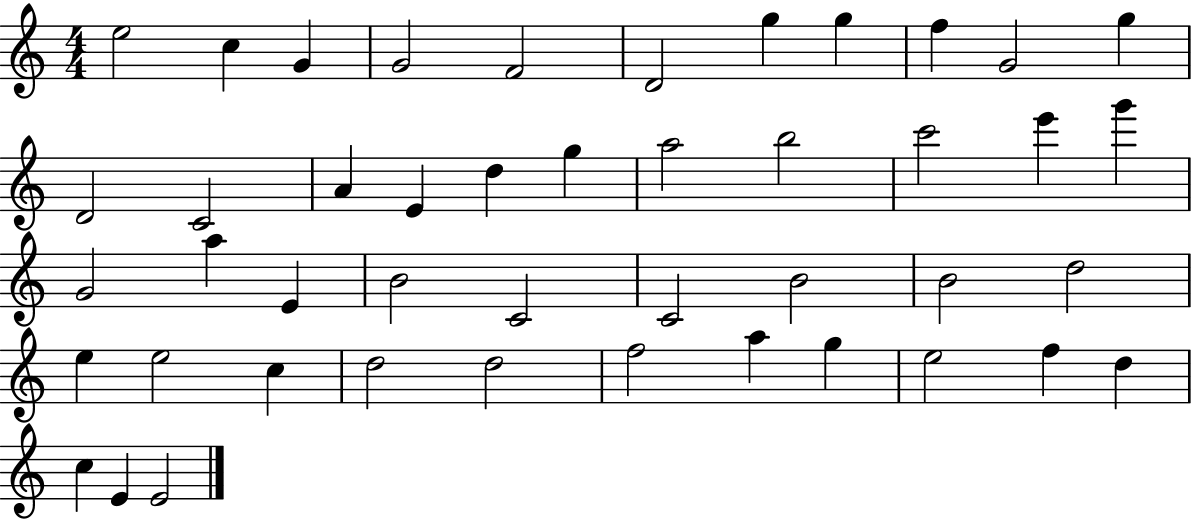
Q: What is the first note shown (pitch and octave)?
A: E5